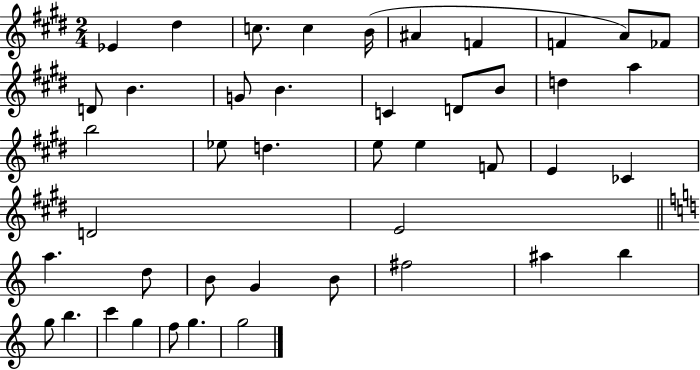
{
  \clef treble
  \numericTimeSignature
  \time 2/4
  \key e \major
  ees'4 dis''4 | c''8. c''4 b'16( | ais'4 f'4 | f'4 a'8) fes'8 | \break d'8 b'4. | g'8 b'4. | c'4 d'8 b'8 | d''4 a''4 | \break b''2 | ees''8 d''4. | e''8 e''4 f'8 | e'4 ces'4 | \break d'2 | e'2 | \bar "||" \break \key a \minor a''4. d''8 | b'8 g'4 b'8 | fis''2 | ais''4 b''4 | \break g''8 b''4. | c'''4 g''4 | f''8 g''4. | g''2 | \break \bar "|."
}